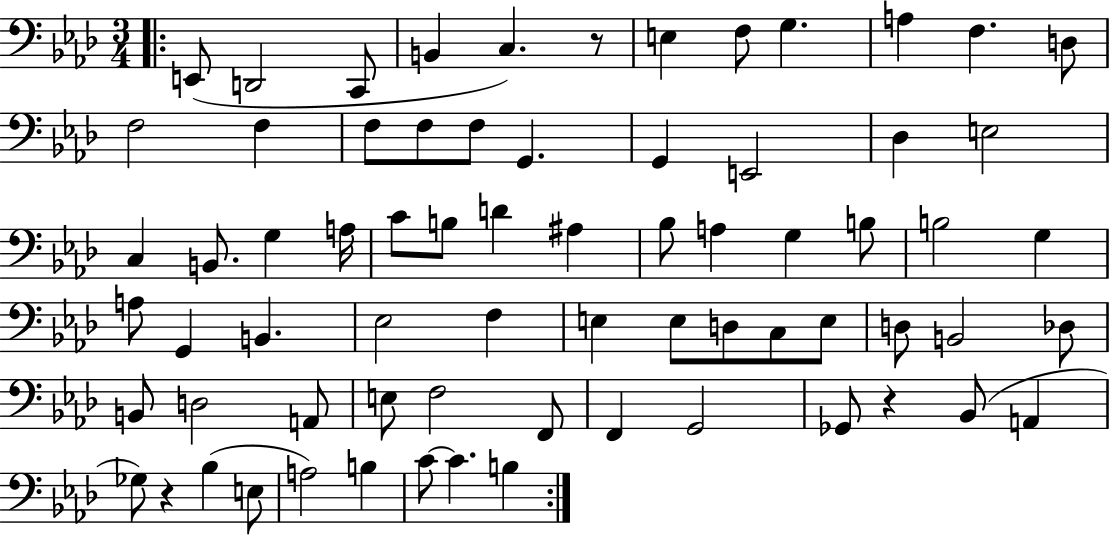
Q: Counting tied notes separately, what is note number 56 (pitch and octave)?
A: G2